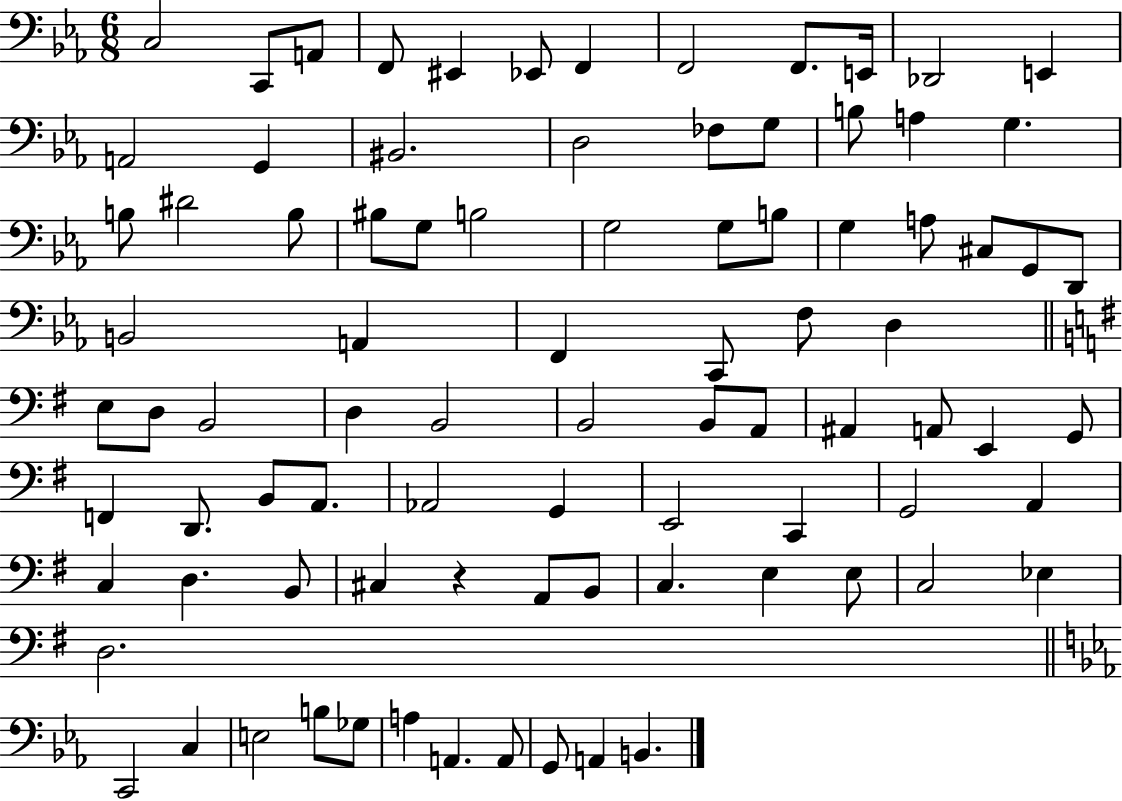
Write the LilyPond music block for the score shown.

{
  \clef bass
  \numericTimeSignature
  \time 6/8
  \key ees \major
  c2 c,8 a,8 | f,8 eis,4 ees,8 f,4 | f,2 f,8. e,16 | des,2 e,4 | \break a,2 g,4 | bis,2. | d2 fes8 g8 | b8 a4 g4. | \break b8 dis'2 b8 | bis8 g8 b2 | g2 g8 b8 | g4 a8 cis8 g,8 d,8 | \break b,2 a,4 | f,4 c,8 f8 d4 | \bar "||" \break \key g \major e8 d8 b,2 | d4 b,2 | b,2 b,8 a,8 | ais,4 a,8 e,4 g,8 | \break f,4 d,8. b,8 a,8. | aes,2 g,4 | e,2 c,4 | g,2 a,4 | \break c4 d4. b,8 | cis4 r4 a,8 b,8 | c4. e4 e8 | c2 ees4 | \break d2. | \bar "||" \break \key ees \major c,2 c4 | e2 b8 ges8 | a4 a,4. a,8 | g,8 a,4 b,4. | \break \bar "|."
}